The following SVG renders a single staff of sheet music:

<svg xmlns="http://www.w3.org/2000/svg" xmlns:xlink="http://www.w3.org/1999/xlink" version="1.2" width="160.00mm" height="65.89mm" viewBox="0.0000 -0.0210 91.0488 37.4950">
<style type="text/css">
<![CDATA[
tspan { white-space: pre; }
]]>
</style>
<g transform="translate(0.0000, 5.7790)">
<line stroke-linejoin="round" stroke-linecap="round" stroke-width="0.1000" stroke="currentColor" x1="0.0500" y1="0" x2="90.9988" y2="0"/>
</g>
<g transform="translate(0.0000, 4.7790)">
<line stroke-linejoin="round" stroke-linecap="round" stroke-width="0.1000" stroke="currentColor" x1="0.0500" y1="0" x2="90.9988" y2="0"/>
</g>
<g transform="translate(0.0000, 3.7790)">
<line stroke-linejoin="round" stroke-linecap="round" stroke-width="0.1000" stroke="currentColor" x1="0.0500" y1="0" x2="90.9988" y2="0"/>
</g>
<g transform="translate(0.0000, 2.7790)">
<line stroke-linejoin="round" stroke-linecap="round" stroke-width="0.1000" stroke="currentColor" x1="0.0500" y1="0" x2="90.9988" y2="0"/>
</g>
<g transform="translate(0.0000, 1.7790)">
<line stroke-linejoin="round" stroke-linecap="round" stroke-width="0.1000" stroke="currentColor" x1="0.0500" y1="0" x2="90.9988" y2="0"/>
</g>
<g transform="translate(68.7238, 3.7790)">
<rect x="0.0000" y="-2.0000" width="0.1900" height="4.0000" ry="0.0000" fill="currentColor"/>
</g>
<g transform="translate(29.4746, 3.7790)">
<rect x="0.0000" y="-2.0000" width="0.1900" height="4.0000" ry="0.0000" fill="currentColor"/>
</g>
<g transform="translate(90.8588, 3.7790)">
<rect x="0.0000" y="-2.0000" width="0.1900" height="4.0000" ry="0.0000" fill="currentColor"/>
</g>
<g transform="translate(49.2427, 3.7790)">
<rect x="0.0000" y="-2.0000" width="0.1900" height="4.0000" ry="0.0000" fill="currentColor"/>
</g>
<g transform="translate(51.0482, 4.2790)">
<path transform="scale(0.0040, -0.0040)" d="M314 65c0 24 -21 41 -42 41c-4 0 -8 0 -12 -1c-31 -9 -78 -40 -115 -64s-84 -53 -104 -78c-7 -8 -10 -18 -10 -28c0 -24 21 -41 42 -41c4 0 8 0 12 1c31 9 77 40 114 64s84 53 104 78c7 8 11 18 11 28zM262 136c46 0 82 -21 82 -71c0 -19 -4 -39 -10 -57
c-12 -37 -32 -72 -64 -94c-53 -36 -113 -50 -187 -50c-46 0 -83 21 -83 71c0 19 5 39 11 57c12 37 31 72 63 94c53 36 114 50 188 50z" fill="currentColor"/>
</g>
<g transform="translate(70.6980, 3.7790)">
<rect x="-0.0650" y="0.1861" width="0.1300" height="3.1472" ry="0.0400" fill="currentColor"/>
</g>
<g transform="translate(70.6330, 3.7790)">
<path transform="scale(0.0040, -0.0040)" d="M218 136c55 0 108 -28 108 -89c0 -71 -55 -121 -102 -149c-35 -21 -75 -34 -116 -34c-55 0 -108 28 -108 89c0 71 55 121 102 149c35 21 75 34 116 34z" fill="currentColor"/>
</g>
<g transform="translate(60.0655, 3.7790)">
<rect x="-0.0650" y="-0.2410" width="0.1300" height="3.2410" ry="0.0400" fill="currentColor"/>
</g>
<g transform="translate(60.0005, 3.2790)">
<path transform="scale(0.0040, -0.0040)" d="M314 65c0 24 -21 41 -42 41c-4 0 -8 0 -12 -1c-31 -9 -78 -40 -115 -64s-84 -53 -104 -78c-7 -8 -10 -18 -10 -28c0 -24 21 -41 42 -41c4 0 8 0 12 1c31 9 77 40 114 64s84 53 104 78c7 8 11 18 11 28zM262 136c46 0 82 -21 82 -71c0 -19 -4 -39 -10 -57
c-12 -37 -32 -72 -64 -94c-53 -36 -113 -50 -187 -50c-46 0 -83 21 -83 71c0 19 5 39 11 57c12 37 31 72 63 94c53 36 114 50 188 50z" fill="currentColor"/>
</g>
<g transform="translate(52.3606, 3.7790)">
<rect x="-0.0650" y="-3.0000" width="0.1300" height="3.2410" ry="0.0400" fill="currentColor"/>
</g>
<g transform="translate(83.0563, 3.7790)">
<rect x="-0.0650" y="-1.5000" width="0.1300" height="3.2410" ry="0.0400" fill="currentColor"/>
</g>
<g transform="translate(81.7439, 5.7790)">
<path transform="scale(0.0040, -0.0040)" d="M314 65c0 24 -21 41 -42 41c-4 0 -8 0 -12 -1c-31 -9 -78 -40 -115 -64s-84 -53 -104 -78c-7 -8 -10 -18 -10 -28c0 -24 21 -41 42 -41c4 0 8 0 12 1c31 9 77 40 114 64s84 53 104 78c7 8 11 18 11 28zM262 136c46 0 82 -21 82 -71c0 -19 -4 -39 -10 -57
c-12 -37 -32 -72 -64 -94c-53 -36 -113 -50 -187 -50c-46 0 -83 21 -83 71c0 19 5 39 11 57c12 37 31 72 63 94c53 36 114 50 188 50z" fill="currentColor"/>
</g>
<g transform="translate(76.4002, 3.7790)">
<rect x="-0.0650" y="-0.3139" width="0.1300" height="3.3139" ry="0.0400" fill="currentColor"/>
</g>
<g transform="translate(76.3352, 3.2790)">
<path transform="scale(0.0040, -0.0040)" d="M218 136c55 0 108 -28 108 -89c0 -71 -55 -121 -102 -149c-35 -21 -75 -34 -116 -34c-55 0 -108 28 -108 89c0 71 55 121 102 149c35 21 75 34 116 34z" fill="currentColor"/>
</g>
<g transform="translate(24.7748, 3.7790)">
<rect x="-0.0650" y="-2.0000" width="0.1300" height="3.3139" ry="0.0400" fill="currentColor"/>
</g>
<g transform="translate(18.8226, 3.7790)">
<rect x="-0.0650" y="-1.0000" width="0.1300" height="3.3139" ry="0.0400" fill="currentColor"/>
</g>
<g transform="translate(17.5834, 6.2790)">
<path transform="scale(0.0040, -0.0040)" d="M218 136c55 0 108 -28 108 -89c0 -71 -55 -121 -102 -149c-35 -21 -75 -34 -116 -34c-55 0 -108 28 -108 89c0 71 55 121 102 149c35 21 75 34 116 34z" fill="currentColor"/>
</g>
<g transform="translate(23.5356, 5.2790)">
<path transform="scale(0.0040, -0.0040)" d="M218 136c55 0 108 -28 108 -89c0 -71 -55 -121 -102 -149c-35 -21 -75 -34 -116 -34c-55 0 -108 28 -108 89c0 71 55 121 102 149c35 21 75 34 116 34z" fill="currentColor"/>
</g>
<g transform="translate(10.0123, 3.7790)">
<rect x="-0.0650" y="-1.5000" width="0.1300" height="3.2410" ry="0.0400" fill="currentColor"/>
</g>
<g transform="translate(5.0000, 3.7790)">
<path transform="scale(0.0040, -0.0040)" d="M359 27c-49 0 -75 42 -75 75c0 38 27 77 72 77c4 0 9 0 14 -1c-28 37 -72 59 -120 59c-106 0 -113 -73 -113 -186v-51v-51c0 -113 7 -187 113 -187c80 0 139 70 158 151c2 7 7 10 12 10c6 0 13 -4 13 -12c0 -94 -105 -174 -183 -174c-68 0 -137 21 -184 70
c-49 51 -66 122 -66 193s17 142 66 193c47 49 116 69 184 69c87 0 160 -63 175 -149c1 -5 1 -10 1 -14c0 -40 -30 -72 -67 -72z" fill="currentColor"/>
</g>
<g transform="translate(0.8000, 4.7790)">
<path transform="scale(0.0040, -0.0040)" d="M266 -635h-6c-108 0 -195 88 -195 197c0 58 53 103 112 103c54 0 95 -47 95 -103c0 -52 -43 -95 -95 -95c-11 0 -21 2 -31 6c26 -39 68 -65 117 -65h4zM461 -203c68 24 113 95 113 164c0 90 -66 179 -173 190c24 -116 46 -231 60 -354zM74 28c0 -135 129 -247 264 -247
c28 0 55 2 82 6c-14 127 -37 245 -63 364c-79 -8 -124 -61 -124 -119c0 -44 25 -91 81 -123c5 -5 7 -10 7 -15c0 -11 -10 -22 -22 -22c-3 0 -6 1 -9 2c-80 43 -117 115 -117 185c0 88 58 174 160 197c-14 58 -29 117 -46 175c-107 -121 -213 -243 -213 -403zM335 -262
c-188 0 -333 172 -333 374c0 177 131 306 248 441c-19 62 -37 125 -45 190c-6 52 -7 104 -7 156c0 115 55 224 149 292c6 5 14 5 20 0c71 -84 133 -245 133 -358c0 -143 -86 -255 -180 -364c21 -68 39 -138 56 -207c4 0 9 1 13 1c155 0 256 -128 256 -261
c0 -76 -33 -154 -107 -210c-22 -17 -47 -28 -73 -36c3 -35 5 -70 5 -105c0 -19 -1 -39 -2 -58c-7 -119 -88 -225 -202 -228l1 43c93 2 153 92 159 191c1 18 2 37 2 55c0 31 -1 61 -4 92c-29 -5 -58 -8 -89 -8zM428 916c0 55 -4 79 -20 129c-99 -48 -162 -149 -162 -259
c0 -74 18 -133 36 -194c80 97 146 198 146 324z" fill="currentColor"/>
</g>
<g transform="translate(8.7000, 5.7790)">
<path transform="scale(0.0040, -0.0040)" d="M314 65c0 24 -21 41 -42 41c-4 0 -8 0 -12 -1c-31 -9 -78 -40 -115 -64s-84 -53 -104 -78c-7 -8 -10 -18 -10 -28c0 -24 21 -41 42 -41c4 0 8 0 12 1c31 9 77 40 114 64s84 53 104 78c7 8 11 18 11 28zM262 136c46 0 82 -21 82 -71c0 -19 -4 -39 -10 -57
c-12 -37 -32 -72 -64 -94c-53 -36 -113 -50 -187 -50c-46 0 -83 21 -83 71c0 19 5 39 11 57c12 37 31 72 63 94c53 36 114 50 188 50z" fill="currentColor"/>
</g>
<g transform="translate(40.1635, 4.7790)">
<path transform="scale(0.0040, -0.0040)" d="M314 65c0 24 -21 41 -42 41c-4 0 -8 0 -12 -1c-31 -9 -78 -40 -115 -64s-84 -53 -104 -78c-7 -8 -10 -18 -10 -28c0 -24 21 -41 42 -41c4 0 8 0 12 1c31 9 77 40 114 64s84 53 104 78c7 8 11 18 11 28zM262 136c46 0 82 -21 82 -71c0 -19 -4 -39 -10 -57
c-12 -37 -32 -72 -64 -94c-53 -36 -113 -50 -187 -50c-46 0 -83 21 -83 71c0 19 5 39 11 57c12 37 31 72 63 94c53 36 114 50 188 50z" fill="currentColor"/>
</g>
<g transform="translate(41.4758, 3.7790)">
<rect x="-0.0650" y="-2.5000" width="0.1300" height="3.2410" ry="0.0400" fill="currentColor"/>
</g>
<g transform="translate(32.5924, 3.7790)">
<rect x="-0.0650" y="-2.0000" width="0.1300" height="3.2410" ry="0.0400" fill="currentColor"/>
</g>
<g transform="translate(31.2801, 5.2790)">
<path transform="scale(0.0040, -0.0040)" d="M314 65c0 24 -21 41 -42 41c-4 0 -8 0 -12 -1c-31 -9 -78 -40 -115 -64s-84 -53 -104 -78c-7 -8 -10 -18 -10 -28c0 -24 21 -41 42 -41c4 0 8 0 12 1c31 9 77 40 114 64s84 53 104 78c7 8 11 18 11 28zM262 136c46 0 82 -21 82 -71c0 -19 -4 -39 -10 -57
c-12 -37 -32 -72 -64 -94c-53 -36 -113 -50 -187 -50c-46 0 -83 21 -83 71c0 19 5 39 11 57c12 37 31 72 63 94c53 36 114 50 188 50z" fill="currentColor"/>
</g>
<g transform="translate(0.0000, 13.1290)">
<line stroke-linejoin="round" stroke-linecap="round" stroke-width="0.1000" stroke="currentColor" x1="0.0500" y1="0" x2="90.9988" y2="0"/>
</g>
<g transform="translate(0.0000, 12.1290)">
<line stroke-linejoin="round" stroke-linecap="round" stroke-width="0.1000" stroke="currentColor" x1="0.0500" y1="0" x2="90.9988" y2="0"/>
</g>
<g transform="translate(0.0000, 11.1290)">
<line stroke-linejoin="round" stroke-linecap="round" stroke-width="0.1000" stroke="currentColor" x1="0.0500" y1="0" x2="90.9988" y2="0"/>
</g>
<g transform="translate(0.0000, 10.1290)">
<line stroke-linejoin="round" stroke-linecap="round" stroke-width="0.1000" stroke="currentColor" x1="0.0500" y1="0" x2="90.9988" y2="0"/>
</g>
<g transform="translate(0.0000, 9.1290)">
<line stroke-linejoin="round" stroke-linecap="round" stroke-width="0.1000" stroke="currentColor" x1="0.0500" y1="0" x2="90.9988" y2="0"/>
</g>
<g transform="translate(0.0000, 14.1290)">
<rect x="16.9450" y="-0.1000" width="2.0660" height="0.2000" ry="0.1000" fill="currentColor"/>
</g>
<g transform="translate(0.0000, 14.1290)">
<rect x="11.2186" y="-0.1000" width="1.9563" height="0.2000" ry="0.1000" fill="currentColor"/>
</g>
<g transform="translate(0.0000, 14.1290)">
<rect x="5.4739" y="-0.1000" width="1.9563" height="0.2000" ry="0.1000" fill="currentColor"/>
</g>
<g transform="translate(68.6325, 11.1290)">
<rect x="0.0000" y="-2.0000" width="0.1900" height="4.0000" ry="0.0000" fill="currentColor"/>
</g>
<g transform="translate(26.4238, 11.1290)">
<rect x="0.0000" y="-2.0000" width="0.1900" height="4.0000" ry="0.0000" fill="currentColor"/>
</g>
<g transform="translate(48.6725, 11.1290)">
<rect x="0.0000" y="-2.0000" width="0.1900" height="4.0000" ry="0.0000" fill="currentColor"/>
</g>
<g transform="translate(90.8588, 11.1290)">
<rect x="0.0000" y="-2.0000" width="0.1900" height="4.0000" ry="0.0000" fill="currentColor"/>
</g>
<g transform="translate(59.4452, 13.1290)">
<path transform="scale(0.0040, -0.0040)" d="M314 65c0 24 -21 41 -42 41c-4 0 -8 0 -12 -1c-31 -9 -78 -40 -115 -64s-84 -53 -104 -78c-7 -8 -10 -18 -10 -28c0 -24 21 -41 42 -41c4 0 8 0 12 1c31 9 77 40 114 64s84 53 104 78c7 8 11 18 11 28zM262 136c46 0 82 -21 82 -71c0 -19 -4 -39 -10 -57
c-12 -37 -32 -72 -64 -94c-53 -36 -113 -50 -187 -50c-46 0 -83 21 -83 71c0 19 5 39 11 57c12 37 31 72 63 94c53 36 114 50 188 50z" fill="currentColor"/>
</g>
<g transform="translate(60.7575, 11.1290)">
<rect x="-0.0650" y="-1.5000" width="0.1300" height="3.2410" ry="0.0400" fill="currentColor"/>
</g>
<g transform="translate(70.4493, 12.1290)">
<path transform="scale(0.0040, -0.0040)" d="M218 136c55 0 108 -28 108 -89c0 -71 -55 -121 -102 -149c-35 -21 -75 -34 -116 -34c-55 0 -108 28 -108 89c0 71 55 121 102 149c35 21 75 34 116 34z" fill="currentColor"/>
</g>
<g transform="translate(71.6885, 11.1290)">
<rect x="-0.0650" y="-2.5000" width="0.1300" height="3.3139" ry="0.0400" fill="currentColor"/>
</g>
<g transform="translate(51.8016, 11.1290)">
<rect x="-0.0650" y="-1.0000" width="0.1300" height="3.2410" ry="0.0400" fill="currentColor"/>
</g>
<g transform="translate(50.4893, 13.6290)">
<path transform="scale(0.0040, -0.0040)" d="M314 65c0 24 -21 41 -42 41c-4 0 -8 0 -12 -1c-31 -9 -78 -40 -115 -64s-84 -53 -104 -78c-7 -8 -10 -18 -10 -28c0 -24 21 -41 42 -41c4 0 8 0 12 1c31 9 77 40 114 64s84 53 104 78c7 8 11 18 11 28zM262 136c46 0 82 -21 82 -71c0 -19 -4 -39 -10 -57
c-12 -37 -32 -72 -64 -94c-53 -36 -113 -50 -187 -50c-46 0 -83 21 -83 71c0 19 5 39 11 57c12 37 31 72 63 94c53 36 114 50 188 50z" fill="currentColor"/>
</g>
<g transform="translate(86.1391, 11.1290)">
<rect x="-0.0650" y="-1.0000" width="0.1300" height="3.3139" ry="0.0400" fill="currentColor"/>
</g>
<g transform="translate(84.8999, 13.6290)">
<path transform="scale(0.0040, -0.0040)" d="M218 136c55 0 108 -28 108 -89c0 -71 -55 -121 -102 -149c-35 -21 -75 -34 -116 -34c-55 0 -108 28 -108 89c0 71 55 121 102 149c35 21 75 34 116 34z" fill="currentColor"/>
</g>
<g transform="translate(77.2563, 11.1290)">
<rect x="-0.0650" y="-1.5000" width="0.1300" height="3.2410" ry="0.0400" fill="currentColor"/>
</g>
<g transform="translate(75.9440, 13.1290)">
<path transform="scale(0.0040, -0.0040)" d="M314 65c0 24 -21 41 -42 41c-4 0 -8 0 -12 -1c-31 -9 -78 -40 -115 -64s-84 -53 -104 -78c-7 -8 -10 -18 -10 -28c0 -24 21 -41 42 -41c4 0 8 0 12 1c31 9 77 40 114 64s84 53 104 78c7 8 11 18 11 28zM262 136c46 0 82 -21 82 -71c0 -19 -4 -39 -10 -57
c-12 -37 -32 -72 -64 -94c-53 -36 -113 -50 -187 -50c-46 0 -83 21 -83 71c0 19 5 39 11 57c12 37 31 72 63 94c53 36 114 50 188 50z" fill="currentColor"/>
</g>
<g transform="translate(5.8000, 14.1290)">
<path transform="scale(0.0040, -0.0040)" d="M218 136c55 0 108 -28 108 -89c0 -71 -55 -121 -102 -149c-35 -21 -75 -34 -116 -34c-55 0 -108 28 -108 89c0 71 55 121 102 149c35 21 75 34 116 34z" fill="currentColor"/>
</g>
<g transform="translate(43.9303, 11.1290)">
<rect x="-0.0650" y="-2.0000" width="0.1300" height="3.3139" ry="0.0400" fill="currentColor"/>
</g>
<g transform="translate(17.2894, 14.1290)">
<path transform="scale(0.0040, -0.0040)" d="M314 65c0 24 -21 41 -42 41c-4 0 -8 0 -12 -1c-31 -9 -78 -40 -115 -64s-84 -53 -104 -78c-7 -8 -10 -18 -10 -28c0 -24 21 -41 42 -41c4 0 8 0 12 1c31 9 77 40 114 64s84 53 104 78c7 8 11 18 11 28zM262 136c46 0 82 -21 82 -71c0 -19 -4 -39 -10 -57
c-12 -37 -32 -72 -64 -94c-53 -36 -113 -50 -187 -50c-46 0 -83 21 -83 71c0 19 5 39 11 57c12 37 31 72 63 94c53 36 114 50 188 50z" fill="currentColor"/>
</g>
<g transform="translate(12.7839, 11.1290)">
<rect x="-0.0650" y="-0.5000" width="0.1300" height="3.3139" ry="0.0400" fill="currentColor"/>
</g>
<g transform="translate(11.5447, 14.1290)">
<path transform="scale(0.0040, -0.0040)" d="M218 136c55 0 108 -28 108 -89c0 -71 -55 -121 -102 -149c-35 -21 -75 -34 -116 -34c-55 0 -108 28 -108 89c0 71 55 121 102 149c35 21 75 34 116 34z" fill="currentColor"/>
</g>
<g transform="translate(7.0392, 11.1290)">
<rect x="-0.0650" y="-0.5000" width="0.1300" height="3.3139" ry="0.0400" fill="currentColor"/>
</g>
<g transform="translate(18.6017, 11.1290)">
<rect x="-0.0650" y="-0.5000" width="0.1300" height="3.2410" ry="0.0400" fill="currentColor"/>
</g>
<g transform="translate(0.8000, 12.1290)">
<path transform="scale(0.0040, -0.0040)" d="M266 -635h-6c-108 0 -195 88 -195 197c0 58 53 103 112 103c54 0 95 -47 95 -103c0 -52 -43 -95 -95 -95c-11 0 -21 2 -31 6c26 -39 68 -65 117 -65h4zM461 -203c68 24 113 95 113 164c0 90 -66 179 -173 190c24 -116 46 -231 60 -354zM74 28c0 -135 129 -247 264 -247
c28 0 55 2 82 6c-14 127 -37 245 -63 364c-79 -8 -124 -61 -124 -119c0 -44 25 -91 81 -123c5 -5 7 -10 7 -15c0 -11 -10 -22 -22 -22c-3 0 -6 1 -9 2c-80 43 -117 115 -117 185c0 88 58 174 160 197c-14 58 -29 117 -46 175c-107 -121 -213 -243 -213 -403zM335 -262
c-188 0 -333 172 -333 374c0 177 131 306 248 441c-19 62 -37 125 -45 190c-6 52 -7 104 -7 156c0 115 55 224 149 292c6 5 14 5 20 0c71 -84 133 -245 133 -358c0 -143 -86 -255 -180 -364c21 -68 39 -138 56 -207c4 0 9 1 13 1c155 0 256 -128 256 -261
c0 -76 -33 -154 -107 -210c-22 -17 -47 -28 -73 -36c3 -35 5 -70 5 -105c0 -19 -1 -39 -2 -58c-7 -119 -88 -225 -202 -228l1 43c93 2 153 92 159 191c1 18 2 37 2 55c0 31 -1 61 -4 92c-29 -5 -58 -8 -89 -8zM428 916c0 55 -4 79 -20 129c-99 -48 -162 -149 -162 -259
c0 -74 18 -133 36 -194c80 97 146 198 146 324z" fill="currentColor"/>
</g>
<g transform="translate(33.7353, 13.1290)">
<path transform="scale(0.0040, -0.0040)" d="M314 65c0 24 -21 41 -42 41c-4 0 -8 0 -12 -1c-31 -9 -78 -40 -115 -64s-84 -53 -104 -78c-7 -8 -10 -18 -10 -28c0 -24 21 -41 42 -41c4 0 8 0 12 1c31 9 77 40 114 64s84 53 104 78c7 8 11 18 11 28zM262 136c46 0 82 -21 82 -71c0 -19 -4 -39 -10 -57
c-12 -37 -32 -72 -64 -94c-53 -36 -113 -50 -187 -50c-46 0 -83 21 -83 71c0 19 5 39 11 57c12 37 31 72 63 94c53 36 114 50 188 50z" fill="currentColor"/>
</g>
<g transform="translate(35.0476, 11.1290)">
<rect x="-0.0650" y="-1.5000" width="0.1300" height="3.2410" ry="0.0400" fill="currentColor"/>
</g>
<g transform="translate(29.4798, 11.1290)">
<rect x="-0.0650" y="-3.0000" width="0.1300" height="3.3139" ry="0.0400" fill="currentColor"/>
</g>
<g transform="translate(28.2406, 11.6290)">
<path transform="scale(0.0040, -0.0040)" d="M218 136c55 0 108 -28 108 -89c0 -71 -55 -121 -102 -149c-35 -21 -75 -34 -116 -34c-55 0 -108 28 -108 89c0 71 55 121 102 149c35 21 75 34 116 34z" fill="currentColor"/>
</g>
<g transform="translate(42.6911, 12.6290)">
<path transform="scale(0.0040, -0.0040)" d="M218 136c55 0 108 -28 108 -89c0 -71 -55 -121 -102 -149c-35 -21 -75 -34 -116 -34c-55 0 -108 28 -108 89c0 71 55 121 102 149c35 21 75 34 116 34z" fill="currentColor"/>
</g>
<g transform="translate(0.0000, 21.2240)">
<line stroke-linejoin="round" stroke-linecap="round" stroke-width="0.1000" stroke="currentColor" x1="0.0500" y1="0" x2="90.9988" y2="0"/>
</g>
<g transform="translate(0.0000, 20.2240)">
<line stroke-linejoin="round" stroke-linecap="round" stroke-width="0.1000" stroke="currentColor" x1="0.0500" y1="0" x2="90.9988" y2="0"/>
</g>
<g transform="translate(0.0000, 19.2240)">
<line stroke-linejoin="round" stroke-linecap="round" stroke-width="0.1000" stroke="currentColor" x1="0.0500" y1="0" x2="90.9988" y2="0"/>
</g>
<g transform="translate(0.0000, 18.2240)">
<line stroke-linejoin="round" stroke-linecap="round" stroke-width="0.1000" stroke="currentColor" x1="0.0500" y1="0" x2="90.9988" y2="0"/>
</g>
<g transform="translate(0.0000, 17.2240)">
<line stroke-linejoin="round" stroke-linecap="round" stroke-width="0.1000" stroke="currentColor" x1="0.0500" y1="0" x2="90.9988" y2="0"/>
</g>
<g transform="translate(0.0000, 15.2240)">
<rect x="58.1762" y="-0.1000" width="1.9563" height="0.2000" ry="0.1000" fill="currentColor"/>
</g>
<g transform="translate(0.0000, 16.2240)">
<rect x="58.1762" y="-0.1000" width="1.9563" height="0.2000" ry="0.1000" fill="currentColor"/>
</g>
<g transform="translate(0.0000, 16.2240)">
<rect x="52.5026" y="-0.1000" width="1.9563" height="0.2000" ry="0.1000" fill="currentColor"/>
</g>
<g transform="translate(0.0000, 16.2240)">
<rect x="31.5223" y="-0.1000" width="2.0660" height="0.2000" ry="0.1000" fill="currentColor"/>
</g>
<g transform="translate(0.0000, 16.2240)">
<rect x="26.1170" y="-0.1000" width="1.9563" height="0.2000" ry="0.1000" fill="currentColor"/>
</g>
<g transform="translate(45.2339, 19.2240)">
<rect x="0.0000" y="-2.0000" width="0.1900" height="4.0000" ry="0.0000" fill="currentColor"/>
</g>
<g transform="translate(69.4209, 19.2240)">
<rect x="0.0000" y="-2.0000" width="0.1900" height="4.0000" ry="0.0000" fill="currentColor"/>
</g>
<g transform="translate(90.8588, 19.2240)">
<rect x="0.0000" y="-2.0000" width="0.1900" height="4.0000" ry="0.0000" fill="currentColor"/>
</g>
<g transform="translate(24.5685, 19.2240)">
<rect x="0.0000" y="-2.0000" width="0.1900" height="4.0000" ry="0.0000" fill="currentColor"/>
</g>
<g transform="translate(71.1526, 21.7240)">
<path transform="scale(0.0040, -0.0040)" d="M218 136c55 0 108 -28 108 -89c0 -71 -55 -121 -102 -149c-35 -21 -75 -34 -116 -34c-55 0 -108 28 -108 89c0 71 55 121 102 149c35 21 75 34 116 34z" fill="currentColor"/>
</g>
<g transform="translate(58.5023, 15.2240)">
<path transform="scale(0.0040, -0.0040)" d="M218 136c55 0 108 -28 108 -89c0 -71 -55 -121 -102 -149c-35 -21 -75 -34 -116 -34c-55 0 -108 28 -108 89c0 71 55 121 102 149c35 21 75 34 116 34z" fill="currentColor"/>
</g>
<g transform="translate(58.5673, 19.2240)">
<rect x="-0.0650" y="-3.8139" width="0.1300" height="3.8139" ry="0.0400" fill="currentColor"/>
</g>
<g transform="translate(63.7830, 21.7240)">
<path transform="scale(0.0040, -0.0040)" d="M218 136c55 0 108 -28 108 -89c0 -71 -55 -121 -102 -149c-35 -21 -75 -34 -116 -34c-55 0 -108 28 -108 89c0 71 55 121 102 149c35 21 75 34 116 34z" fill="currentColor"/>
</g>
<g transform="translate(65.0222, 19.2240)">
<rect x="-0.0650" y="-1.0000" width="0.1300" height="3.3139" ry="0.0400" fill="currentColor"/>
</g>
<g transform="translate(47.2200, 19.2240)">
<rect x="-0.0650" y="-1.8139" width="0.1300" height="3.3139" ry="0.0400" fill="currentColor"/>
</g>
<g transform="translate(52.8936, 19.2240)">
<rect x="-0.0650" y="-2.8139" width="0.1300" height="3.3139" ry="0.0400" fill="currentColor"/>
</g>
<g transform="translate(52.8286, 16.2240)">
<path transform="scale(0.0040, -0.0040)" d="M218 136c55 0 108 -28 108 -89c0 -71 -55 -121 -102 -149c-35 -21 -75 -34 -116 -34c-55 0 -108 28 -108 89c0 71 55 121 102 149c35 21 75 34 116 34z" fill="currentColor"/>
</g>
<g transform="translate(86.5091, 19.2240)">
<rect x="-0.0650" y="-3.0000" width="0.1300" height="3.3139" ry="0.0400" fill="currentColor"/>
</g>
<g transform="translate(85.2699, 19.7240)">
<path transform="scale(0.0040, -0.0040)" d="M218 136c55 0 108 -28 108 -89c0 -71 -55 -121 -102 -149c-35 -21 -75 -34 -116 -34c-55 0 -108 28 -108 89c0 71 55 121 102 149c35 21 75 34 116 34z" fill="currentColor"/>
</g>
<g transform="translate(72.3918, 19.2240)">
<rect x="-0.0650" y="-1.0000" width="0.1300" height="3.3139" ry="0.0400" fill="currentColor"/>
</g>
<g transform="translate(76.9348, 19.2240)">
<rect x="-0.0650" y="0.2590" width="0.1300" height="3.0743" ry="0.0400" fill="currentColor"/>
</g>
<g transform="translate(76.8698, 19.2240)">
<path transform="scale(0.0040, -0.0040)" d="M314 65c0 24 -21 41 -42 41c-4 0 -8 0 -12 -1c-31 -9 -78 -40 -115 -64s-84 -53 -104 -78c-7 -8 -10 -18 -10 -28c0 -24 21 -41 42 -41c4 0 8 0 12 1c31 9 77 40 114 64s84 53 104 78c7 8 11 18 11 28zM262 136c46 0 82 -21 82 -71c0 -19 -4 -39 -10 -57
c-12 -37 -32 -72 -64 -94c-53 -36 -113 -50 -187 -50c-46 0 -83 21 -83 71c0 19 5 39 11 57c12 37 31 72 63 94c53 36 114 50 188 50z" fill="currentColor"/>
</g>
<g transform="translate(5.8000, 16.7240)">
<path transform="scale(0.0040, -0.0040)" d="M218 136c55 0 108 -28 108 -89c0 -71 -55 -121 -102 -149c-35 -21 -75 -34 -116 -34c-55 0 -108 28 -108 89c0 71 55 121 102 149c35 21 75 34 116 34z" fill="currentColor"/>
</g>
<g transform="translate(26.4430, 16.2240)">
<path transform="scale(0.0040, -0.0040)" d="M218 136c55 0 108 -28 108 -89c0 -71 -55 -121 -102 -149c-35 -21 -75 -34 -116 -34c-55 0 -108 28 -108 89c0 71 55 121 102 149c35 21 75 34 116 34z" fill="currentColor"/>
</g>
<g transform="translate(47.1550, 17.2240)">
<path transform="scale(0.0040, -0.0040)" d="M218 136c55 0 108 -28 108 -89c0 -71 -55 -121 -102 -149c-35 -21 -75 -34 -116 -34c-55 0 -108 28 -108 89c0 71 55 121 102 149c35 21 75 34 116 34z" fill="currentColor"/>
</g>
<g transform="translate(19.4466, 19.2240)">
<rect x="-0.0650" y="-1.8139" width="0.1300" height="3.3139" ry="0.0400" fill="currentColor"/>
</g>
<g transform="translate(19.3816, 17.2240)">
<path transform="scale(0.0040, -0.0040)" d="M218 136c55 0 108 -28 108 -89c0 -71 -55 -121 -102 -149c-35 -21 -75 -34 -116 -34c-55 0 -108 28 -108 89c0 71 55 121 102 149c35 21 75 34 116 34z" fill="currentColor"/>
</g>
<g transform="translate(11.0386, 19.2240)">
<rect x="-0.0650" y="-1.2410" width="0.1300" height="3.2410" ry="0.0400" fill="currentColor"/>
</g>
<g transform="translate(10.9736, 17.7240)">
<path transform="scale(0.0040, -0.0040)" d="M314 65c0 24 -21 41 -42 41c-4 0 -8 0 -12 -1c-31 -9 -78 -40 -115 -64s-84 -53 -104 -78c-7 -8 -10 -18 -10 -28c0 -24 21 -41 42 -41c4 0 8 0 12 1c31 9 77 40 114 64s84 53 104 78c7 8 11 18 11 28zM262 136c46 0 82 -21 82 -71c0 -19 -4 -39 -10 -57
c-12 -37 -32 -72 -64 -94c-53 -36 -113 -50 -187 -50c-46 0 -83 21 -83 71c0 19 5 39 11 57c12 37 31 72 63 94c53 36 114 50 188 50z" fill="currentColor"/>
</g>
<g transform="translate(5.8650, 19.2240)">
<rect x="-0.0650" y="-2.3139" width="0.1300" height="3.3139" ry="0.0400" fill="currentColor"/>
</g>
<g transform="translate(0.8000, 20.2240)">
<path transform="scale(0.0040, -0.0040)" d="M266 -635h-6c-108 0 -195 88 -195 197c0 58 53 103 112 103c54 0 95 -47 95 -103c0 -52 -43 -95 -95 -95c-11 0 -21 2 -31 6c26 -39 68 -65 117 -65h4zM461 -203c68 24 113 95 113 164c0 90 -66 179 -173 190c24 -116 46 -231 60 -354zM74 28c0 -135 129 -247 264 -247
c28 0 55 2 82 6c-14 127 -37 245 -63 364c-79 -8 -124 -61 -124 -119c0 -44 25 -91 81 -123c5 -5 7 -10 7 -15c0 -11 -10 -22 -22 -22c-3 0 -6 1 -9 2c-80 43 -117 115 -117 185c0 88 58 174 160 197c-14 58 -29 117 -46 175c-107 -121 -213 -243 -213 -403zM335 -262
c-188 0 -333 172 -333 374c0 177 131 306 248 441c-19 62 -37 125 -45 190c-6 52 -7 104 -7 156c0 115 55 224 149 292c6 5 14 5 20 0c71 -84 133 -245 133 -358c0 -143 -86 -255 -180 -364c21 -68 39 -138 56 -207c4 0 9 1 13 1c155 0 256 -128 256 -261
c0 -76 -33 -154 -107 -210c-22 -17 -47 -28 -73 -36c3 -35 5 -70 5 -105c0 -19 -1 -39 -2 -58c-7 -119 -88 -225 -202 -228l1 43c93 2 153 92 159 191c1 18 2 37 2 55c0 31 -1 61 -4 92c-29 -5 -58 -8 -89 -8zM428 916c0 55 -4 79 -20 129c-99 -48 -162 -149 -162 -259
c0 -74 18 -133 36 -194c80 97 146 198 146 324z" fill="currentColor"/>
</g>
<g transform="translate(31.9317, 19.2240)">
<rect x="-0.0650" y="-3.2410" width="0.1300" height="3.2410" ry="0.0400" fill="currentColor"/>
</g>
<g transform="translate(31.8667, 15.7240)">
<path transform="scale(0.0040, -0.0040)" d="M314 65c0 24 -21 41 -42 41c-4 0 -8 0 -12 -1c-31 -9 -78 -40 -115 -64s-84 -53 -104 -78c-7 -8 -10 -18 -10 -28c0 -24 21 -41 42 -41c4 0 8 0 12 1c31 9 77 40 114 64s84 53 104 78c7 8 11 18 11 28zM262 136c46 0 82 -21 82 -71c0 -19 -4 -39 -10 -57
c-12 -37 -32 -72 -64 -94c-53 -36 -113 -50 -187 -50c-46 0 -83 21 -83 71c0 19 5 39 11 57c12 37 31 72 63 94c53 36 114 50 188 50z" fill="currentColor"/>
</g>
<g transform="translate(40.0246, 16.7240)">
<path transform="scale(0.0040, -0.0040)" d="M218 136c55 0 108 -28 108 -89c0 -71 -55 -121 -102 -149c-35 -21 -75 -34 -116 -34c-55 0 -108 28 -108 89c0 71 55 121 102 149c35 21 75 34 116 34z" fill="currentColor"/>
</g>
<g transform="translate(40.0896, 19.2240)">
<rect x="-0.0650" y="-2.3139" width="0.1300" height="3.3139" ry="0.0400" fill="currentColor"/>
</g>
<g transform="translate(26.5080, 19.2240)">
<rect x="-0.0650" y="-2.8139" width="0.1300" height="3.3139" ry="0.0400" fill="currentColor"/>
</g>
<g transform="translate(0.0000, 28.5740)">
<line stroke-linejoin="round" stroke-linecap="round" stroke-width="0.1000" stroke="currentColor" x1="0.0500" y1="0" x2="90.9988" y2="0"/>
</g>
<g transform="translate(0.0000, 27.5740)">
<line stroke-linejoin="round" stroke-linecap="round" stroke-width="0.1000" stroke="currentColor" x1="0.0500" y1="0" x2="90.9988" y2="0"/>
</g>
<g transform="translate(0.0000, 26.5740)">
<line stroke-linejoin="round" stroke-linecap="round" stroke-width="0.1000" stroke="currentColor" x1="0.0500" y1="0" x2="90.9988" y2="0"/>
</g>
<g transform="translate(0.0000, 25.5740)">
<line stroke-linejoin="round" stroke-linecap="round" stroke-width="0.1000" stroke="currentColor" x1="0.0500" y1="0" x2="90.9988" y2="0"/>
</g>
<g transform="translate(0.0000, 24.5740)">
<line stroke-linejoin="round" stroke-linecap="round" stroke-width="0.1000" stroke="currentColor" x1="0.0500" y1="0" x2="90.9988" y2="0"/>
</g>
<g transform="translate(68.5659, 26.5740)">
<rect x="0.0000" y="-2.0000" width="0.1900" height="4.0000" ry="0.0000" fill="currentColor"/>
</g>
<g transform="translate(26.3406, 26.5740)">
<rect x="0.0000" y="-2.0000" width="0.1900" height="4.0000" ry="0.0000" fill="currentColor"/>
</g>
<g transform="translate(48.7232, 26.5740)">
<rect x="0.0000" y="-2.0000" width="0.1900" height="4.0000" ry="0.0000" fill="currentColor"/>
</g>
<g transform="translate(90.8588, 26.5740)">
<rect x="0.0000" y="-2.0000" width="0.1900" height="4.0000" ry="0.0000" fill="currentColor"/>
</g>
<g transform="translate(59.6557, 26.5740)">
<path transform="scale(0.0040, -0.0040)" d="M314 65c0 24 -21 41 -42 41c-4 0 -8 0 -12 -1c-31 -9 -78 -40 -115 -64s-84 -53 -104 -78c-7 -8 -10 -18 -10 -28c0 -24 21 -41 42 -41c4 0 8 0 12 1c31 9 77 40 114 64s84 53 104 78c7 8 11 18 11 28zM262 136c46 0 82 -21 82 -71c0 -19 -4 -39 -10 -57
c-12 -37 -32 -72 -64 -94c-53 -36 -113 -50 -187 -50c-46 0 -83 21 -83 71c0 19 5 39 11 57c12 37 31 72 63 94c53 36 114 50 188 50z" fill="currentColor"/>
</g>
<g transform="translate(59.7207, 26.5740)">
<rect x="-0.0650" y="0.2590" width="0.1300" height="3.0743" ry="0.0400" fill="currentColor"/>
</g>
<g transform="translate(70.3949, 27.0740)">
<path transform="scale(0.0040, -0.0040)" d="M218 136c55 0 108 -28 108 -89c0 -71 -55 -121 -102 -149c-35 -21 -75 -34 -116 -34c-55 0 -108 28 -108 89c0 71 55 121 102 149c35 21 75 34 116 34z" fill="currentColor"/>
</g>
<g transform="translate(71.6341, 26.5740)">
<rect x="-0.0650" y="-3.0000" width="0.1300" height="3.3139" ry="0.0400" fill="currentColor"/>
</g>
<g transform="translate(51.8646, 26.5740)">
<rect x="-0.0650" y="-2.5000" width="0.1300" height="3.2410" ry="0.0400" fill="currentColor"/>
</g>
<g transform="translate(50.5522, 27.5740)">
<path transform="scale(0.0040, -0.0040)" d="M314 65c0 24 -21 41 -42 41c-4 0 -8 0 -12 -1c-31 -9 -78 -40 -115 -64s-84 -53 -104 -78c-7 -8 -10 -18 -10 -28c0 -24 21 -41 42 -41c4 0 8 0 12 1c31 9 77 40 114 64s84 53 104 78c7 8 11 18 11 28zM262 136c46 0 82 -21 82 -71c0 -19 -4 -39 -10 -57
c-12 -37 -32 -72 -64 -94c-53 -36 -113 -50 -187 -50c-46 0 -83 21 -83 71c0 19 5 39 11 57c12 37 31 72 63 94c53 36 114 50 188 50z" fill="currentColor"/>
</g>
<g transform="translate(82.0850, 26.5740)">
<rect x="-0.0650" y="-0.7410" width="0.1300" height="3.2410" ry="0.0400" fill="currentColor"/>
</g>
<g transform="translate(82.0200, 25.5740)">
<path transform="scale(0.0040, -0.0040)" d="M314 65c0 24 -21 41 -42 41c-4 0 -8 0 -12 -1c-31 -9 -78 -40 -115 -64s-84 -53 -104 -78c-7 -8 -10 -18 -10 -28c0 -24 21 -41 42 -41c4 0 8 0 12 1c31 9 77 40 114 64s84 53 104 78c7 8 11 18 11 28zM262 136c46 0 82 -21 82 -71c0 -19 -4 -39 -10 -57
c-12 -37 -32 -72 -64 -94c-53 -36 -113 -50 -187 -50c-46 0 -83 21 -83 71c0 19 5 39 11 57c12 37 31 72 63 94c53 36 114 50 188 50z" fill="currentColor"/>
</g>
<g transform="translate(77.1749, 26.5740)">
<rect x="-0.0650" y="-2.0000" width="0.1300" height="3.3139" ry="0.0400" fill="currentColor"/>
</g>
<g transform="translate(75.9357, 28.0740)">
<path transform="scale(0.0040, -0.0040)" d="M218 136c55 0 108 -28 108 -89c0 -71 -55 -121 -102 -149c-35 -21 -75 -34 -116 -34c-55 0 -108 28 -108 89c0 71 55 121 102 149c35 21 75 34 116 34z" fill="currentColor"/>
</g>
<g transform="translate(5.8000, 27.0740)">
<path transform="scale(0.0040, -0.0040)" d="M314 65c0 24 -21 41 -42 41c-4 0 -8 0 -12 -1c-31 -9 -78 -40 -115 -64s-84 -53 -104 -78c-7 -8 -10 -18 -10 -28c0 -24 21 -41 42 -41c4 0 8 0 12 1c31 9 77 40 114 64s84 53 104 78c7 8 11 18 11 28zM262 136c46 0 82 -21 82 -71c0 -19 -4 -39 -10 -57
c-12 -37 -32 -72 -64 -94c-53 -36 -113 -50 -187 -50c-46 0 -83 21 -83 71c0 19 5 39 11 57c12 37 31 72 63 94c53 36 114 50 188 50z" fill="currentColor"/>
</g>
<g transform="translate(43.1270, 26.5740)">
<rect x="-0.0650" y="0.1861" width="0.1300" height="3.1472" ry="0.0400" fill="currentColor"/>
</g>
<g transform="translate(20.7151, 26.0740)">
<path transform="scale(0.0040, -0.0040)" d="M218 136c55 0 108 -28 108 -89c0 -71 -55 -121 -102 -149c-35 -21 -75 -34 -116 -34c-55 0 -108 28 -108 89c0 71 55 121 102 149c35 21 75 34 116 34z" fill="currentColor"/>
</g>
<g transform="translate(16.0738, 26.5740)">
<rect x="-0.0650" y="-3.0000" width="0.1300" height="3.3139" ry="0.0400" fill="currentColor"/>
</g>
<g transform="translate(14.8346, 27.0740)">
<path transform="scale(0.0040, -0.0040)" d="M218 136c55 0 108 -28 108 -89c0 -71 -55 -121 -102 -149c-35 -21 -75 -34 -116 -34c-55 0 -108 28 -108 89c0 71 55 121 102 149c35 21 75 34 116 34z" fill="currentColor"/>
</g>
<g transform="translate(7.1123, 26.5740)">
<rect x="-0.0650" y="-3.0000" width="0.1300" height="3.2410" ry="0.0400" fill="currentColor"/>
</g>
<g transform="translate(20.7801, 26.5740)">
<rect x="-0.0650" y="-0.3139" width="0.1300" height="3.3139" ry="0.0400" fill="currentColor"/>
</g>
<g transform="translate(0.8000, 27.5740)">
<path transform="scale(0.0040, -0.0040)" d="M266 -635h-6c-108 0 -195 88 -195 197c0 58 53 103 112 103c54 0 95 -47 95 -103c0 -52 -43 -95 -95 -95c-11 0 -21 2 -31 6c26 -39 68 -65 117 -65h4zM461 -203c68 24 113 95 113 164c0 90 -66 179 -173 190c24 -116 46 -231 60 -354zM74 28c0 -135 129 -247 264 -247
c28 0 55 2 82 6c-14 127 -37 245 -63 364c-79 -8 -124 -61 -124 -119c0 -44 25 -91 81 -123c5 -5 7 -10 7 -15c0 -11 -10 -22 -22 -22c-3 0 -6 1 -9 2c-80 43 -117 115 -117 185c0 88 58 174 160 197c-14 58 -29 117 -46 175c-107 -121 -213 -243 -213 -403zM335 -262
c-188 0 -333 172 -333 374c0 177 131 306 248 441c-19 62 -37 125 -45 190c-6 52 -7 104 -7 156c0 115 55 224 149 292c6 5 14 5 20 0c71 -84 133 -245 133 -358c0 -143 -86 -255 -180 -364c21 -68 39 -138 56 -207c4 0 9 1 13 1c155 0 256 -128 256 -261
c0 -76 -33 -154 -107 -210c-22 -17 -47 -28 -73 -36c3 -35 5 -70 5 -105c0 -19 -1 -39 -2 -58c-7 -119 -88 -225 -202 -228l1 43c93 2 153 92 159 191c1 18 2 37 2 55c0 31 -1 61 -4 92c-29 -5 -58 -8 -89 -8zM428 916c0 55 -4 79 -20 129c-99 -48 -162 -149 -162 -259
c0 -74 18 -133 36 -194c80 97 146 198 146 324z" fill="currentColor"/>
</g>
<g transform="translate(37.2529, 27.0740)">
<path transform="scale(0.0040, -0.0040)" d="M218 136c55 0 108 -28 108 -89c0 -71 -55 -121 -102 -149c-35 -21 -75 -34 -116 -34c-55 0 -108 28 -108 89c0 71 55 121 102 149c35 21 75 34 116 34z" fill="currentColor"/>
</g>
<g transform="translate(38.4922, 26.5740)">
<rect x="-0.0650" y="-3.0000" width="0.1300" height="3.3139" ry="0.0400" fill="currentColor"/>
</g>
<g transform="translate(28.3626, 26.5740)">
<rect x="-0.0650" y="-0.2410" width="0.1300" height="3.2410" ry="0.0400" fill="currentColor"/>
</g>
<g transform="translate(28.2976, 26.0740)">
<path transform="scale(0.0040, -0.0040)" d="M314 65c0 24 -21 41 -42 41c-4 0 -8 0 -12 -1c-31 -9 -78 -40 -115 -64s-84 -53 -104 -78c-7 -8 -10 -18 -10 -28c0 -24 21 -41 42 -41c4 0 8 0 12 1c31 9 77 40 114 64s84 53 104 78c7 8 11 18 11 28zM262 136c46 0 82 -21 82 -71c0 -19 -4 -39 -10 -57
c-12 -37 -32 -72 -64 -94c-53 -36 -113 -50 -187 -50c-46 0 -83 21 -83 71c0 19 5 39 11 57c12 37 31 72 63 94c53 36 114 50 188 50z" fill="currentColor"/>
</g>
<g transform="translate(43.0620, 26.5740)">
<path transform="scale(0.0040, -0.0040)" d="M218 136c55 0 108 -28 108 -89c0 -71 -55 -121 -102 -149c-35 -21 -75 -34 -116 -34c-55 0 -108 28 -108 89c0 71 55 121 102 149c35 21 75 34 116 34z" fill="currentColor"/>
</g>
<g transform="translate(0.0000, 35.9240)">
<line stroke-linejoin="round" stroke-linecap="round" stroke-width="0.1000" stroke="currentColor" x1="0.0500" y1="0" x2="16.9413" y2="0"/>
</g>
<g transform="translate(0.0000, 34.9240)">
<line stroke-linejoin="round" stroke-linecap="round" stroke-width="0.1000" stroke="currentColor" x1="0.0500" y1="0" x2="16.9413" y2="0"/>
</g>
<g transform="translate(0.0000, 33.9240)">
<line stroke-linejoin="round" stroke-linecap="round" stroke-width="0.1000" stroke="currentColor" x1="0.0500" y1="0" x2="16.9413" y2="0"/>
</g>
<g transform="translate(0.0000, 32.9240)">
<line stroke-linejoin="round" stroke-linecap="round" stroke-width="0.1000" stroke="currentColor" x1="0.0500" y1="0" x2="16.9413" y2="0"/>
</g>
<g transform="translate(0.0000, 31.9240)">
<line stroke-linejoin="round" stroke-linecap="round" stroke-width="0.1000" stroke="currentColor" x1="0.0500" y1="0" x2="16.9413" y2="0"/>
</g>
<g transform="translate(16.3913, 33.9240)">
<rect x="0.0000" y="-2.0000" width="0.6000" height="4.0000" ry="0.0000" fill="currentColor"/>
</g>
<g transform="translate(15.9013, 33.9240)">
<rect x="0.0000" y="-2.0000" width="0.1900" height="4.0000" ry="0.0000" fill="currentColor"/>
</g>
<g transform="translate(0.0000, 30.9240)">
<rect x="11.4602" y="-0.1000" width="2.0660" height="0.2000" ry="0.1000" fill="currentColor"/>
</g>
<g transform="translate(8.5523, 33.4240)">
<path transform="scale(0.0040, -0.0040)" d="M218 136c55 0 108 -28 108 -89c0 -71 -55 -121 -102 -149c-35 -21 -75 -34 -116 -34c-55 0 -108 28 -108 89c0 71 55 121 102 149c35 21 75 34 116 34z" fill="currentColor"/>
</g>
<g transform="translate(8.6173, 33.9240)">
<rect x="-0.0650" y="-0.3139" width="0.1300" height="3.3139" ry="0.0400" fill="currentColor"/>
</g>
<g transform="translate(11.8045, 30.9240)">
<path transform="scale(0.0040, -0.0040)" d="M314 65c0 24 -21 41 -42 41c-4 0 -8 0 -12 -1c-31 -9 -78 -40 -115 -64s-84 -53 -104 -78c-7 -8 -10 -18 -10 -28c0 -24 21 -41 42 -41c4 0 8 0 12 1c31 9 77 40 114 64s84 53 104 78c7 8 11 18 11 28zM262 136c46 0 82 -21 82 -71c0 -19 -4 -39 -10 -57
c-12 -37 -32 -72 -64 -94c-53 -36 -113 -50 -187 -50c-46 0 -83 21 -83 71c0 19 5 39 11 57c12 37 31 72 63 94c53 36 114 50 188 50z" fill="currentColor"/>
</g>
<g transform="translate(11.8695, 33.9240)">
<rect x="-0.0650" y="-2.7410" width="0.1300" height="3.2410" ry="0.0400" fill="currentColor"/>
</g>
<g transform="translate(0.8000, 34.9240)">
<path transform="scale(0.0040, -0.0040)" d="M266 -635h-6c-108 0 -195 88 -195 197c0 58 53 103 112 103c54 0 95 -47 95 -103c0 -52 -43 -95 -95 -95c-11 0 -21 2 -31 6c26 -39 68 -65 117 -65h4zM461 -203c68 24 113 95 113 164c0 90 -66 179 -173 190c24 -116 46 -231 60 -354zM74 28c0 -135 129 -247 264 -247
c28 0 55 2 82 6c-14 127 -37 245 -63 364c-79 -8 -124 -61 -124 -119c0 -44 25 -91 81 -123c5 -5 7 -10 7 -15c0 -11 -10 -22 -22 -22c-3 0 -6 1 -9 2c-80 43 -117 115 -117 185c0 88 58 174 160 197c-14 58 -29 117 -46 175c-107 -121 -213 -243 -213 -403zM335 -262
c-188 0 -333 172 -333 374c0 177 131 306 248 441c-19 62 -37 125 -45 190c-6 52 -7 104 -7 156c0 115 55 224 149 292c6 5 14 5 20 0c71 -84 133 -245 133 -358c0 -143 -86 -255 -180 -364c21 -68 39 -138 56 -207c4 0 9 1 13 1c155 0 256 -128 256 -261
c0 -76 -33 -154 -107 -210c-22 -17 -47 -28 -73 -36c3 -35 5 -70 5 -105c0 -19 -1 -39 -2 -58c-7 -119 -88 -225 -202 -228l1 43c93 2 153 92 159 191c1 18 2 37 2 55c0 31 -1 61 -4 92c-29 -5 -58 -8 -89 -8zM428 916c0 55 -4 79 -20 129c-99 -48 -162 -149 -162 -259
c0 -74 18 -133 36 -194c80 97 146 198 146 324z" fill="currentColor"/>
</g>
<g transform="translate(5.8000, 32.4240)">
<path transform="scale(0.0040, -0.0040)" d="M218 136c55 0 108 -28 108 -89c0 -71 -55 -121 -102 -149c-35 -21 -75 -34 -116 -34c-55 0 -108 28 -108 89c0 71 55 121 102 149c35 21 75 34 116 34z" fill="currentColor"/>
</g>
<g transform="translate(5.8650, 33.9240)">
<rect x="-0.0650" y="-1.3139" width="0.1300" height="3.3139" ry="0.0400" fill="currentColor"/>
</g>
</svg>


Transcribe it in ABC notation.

X:1
T:
M:C
L:1/8
K:C
E4 D2 F2 | F4 G4 | A4 c4 | B2 c2 E4 |
C2 C2 C4 | A2 E4 F2 | D4 E4 | G2 E4 D2 |
g2 e4 f2 | a2 b4 g2 | f2 a2 c'2 D2 | D2 B4 A2 |
A4 A2 c2 | c4 A2 B2 | G4 B4 | A2 F2 d4 |
e2 c2 a4 |]